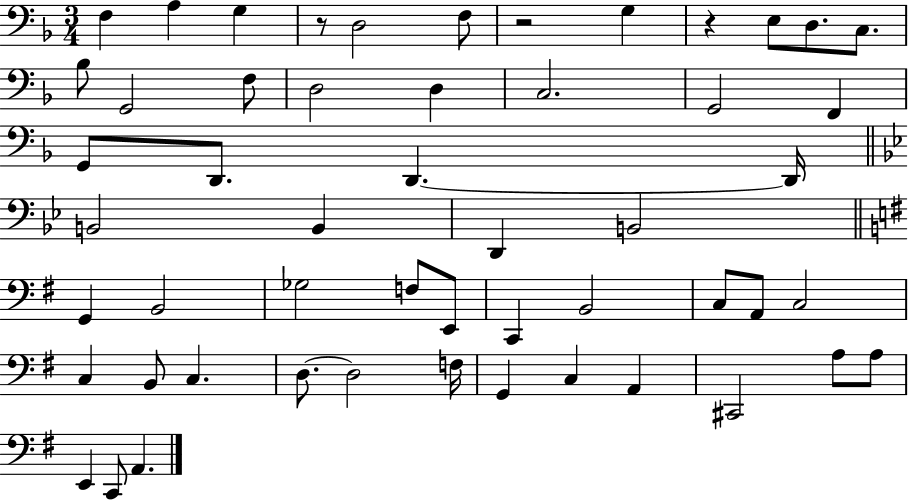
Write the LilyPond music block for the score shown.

{
  \clef bass
  \numericTimeSignature
  \time 3/4
  \key f \major
  f4 a4 g4 | r8 d2 f8 | r2 g4 | r4 e8 d8. c8. | \break bes8 g,2 f8 | d2 d4 | c2. | g,2 f,4 | \break g,8 d,8. d,4.~ d,16 | \bar "||" \break \key g \minor b,2 b,4 | d,4 b,2 | \bar "||" \break \key e \minor g,4 b,2 | ges2 f8 e,8 | c,4 b,2 | c8 a,8 c2 | \break c4 b,8 c4. | d8.~ d2 f16 | g,4 c4 a,4 | cis,2 a8 a8 | \break e,4 c,8 a,4. | \bar "|."
}